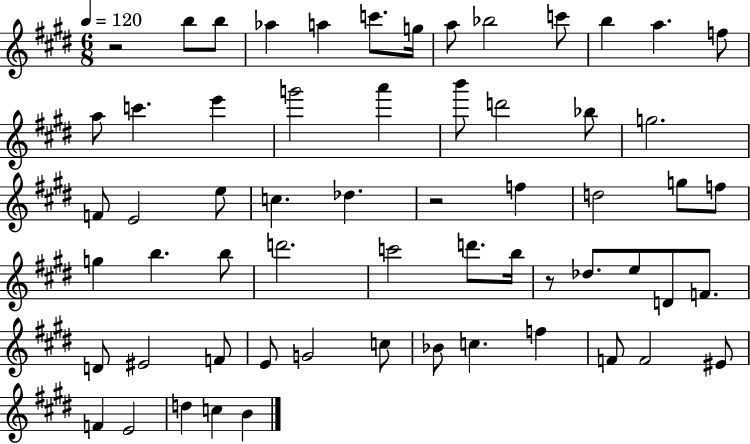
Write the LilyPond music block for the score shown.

{
  \clef treble
  \numericTimeSignature
  \time 6/8
  \key e \major
  \tempo 4 = 120
  r2 b''8 b''8 | aes''4 a''4 c'''8. g''16 | a''8 bes''2 c'''8 | b''4 a''4. f''8 | \break a''8 c'''4. e'''4 | g'''2 a'''4 | b'''8 d'''2 bes''8 | g''2. | \break f'8 e'2 e''8 | c''4. des''4. | r2 f''4 | d''2 g''8 f''8 | \break g''4 b''4. b''8 | d'''2. | c'''2 d'''8. b''16 | r8 des''8. e''8 d'8 f'8. | \break d'8 eis'2 f'8 | e'8 g'2 c''8 | bes'8 c''4. f''4 | f'8 f'2 eis'8 | \break f'4 e'2 | d''4 c''4 b'4 | \bar "|."
}